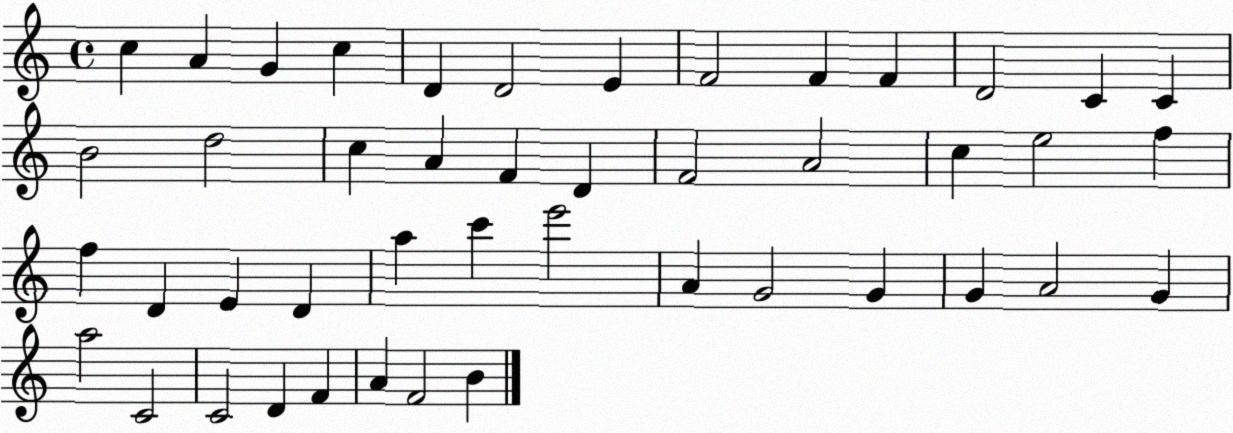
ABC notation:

X:1
T:
M:C
L:1/8
K:C
c2 A2 G2 c2 | D2 D4 E2 | F4 F2 F2 | D4 C2 C2 |
B4 d4 | c2 A2 F2 D2 | F4 A4 | c2 e4 f2 |
f2 D2 E2 D2 | a2 c'2 e'4 | A2 G4 G2 | G2 A4 G2 |
a4 C4 | C4 D2 F2 | A2 F4 B2 |]